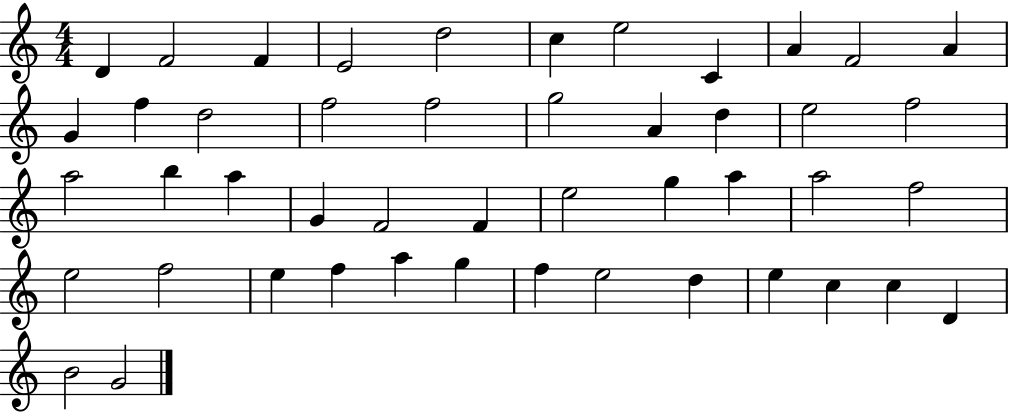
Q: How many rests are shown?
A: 0